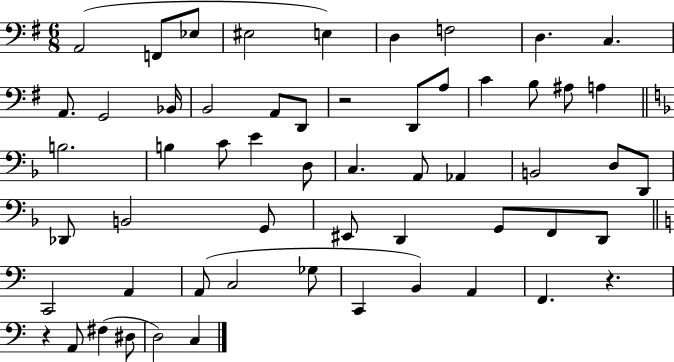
A2/h F2/e Eb3/e E#3/h E3/q D3/q F3/h D3/q. C3/q. A2/e. G2/h Bb2/s B2/h A2/e D2/e R/h D2/e A3/e C4/q B3/e A#3/e A3/q B3/h. B3/q C4/e E4/q D3/e C3/q. A2/e Ab2/q B2/h D3/e D2/e Db2/e B2/h G2/e E#2/e D2/q G2/e F2/e D2/e C2/h A2/q A2/e C3/h Gb3/e C2/q B2/q A2/q F2/q. R/q. R/q A2/e F#3/q D#3/e D3/h C3/q